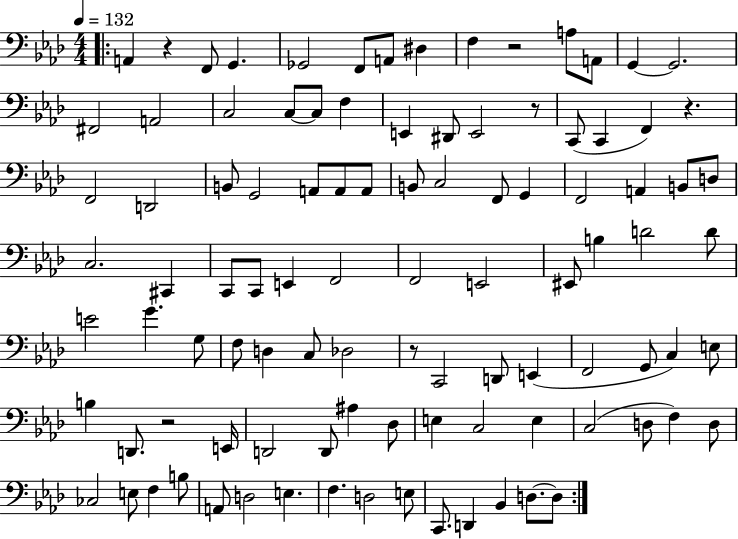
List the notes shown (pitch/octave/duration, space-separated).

A2/q R/q F2/e G2/q. Gb2/h F2/e A2/e D#3/q F3/q R/h A3/e A2/e G2/q G2/h. F#2/h A2/h C3/h C3/e C3/e F3/q E2/q D#2/e E2/h R/e C2/e C2/q F2/q R/q. F2/h D2/h B2/e G2/h A2/e A2/e A2/e B2/e C3/h F2/e G2/q F2/h A2/q B2/e D3/e C3/h. C#2/q C2/e C2/e E2/q F2/h F2/h E2/h E#2/e B3/q D4/h D4/e E4/h G4/q. G3/e F3/e D3/q C3/e Db3/h R/e C2/h D2/e E2/q F2/h G2/e C3/q E3/e B3/q D2/e. R/h E2/s D2/h D2/e A#3/q Db3/e E3/q C3/h E3/q C3/h D3/e F3/q D3/e Cb3/h E3/e F3/q B3/e A2/e D3/h E3/q. F3/q. D3/h E3/e C2/e. D2/q Bb2/q D3/e. D3/e